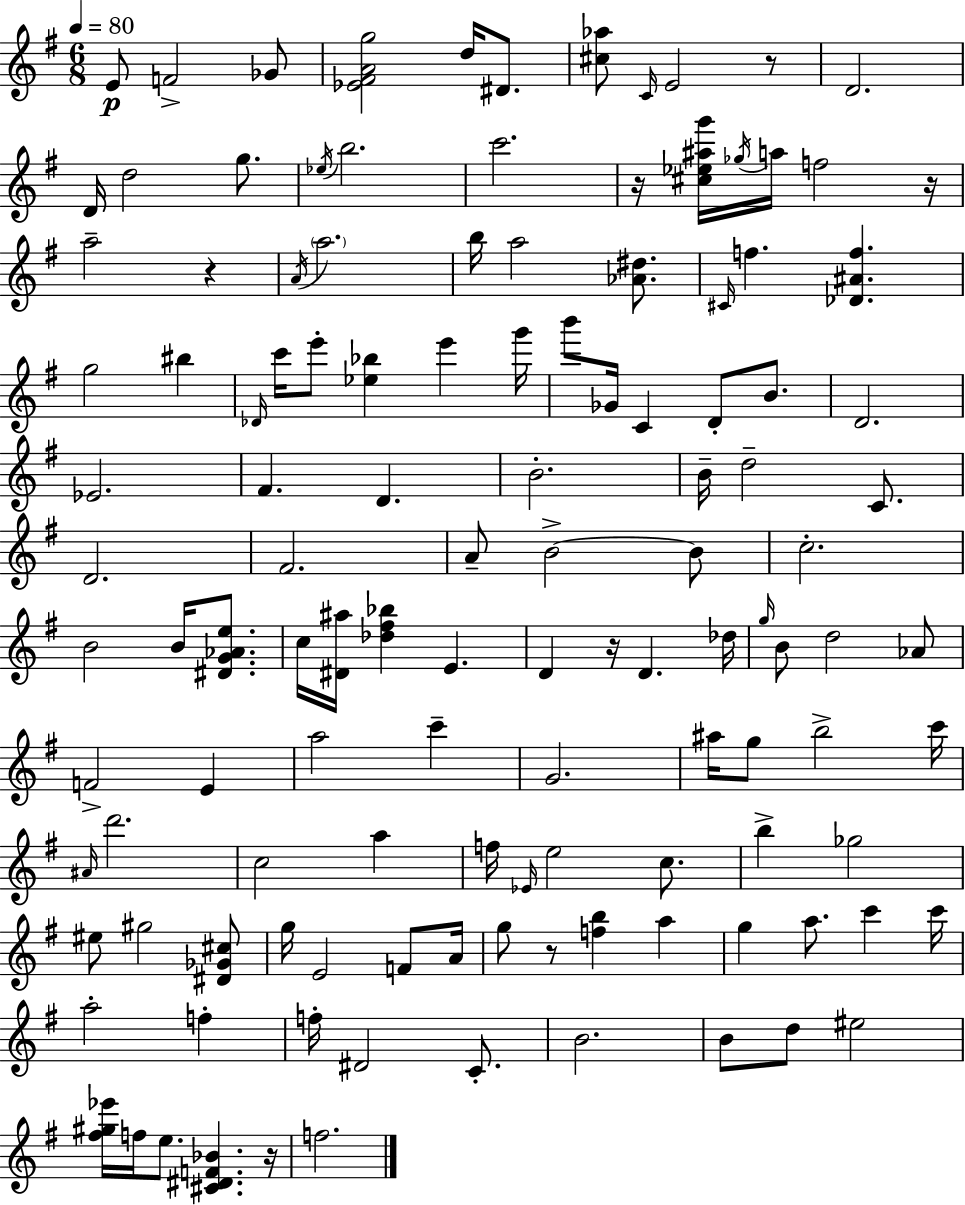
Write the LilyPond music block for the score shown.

{
  \clef treble
  \numericTimeSignature
  \time 6/8
  \key e \minor
  \tempo 4 = 80
  e'8\p f'2-> ges'8 | <ees' fis' a' g''>2 d''16 dis'8. | <cis'' aes''>8 \grace { c'16 } e'2 r8 | d'2. | \break d'16 d''2 g''8. | \acciaccatura { ees''16 } b''2. | c'''2. | r16 <cis'' ees'' ais'' g'''>16 \acciaccatura { ges''16 } a''16 f''2 r16 | \break a''2-- r4 | \acciaccatura { a'16 } \parenthesize a''2. | b''16 a''2 <aes' dis''>8. | \grace { cis'16 } f''4. <des' ais' f''>4. | \break g''2 bis''4 | \grace { des'16 } c'''16 e'''8-. <ees'' bes''>4 e'''4 g'''16 | b'''8 ges'16 c'4 d'8-. b'8. | d'2. | \break ees'2. | fis'4. d'4. | b'2.-. | b'16-- d''2-- c'8. | \break d'2. | fis'2. | a'8-- b'2->~ b'8 | c''2.-. | \break b'2 b'16 <dis' g' aes' e''>8. | c''16 <dis' ais''>16 <des'' fis'' bes''>4 e'4. | d'4 r16 d'4. des''16 | \grace { g''16 } b'8 d''2 aes'8 | \break f'2-> e'4 | a''2 c'''4-- | g'2. | ais''16 g''8 b''2-> c'''16 | \break \grace { ais'16 } d'''2. | c''2 a''4 | f''16 \grace { ees'16 } e''2 c''8. | b''4-> ges''2 | \break eis''8 gis''2 <dis' ges' cis''>8 | g''16 e'2 f'8 a'16 | g''8 r8 <f'' b''>4 a''4 | g''4 a''8. c'''4 c'''16 | \break a''2-. f''4-. | f''16-. dis'2 c'8.-. | b'2. | b'8 d''8 eis''2 | \break <fis'' gis'' ees'''>16 f''16 e''8. <cis' dis' f' bes'>4. r16 | f''2. | \bar "|."
}